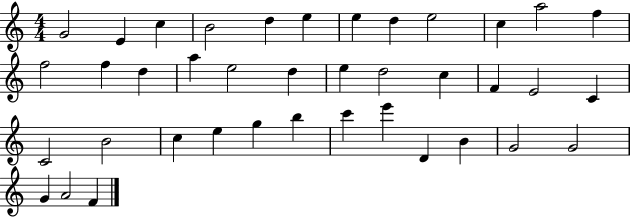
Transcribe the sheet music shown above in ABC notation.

X:1
T:
M:4/4
L:1/8
K:C
G4 E2 c2 | B4 d2 e2 | e2 d2 e4 | c2 a4 f2 |
f4 f2 d2 | a2 e4 d2 | e2 d4 c2 | F2 E4 C2 |
C4 B4 | c2 e2 g2 b2 | c'2 e'2 D2 B2 | G4 G4 |
G2 A4 F2 |]